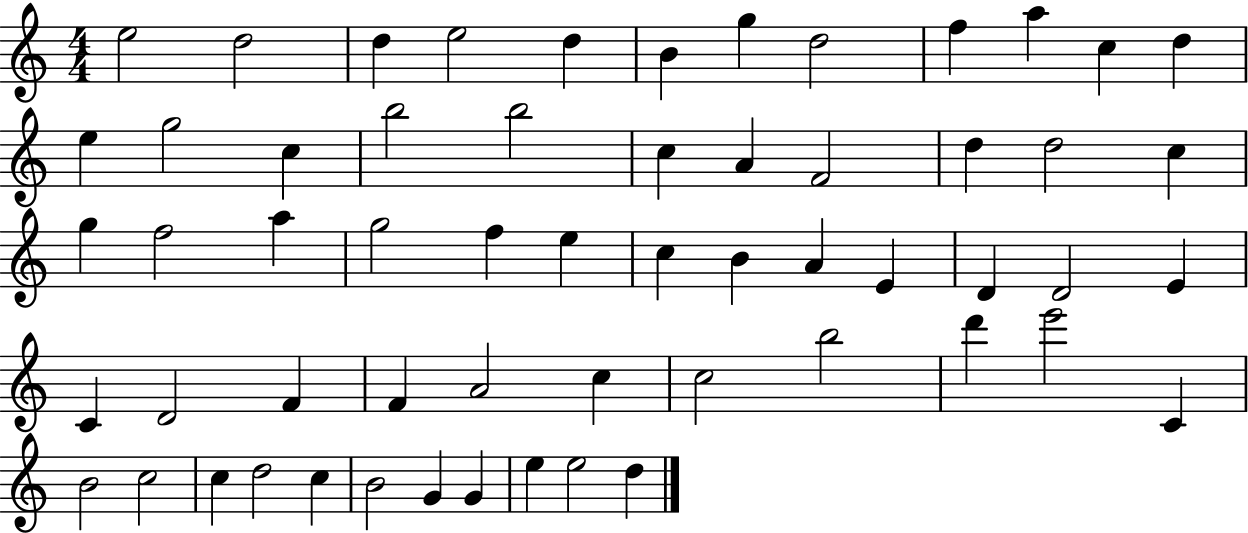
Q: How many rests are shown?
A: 0